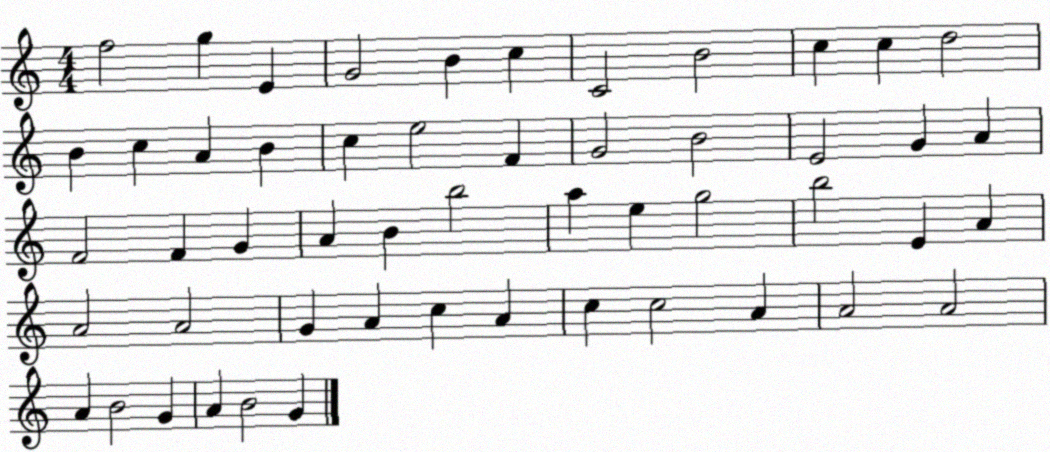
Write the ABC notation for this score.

X:1
T:
M:4/4
L:1/8
K:C
f4 g2 E2 | G4 B2 c2 | C4 B4 | c2 c2 d4 |
B2 c2 A2 B2 | c2 e4 F2 | G4 B4 | E4 G2 A2 |
F4 F2 G2 | A2 B2 b4 | a2 e2 g4 | b4 E2 A2 |
A4 A4 | G2 A2 c2 A2 | c2 c4 A2 | A4 A4 |
A2 B4 G2 | A2 B4 G2 |]